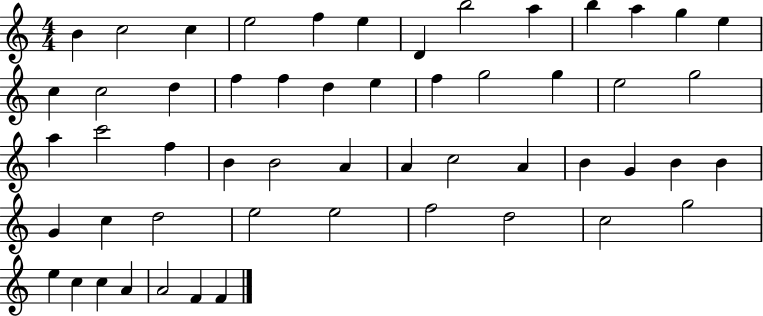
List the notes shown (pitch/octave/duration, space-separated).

B4/q C5/h C5/q E5/h F5/q E5/q D4/q B5/h A5/q B5/q A5/q G5/q E5/q C5/q C5/h D5/q F5/q F5/q D5/q E5/q F5/q G5/h G5/q E5/h G5/h A5/q C6/h F5/q B4/q B4/h A4/q A4/q C5/h A4/q B4/q G4/q B4/q B4/q G4/q C5/q D5/h E5/h E5/h F5/h D5/h C5/h G5/h E5/q C5/q C5/q A4/q A4/h F4/q F4/q